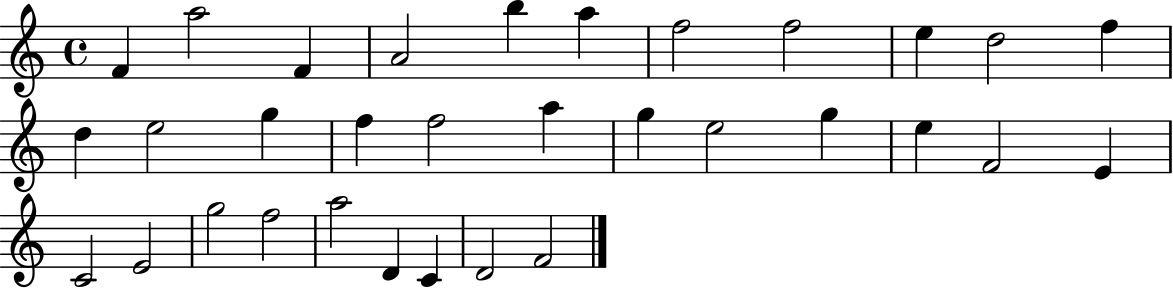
F4/q A5/h F4/q A4/h B5/q A5/q F5/h F5/h E5/q D5/h F5/q D5/q E5/h G5/q F5/q F5/h A5/q G5/q E5/h G5/q E5/q F4/h E4/q C4/h E4/h G5/h F5/h A5/h D4/q C4/q D4/h F4/h